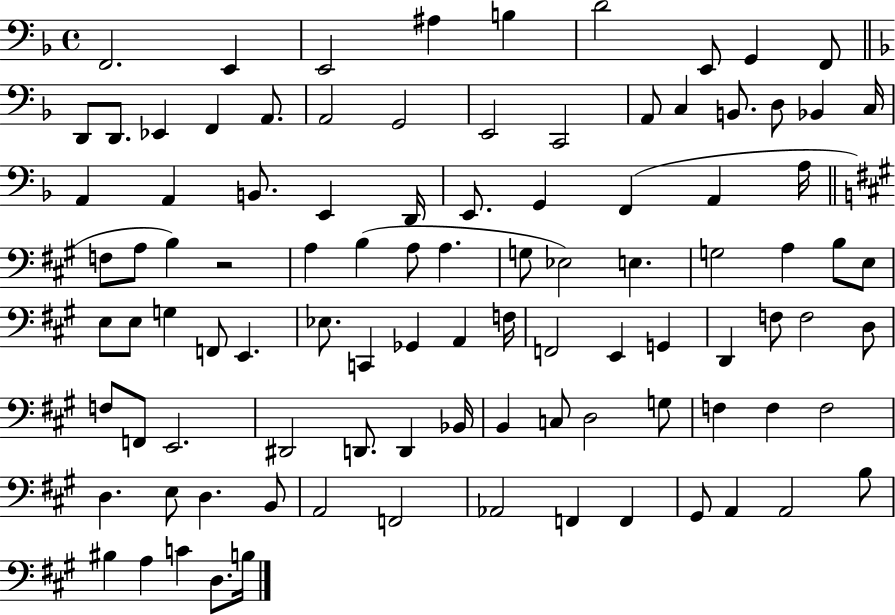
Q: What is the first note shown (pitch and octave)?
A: F2